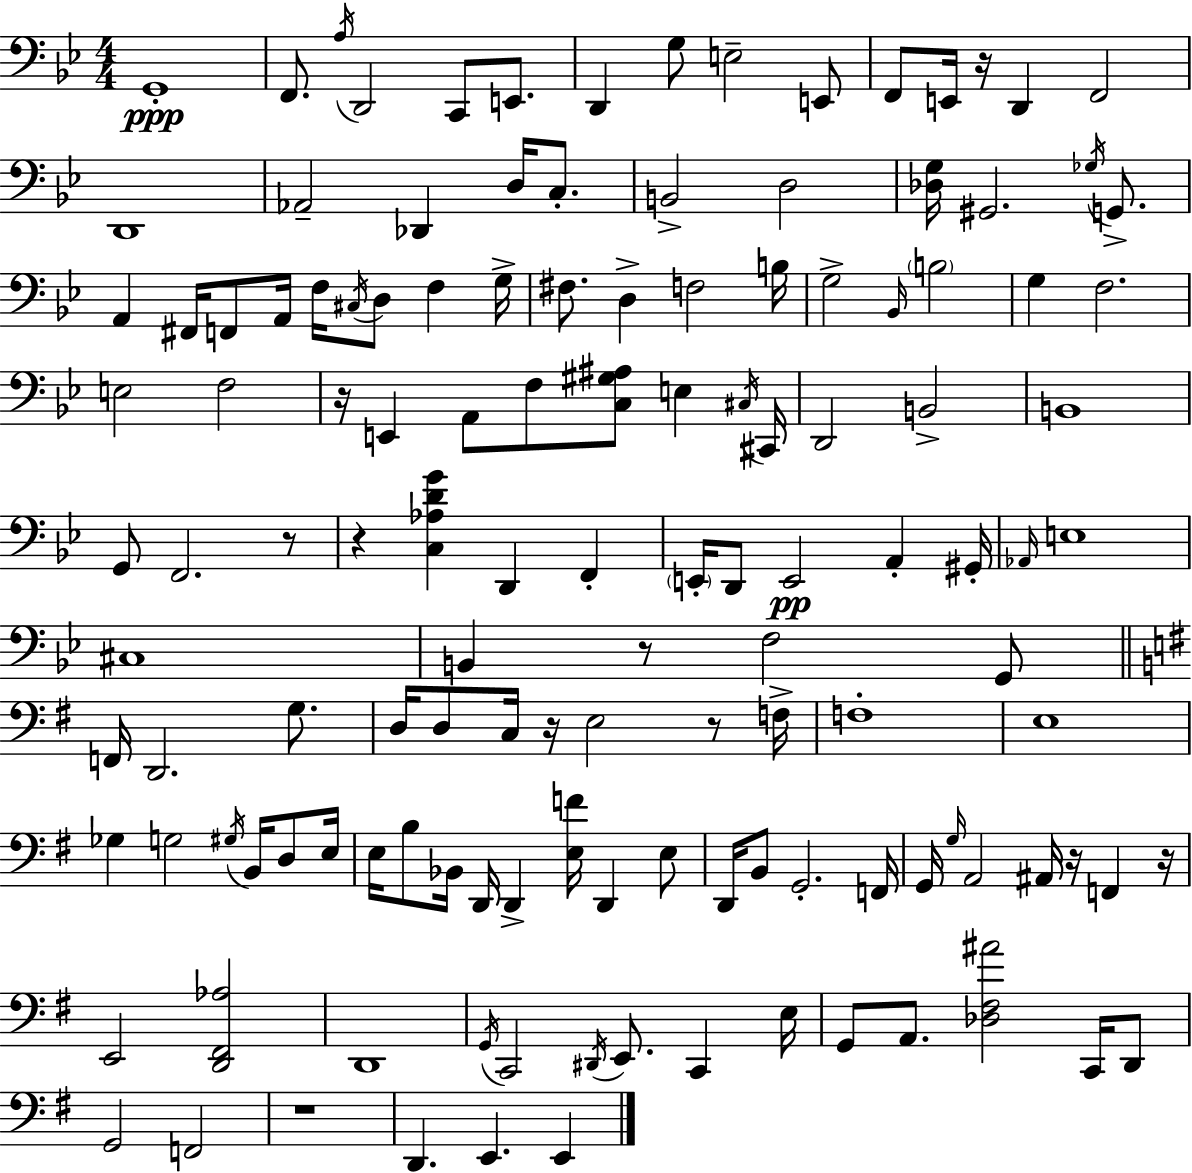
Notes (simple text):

G2/w F2/e. {A3/s} D2/h C2/e E2/e. D2/q G3/e E3/h E2/e F2/e E2/s R/s D2/q F2/h D2/w Ab2/h Db2/q D3/s C3/e. B2/h D3/h [Db3,G3]/s G#2/h. {Gb3/s} G2/e. A2/q F#2/s F2/e A2/s F3/s {C#3/s} D3/e F3/q G3/s F#3/e. D3/q F3/h B3/s G3/h {Bb2/s} B3/h G3/q F3/h. E3/h F3/h R/s E2/q A2/e F3/e [C3,G#3,A#3]/e E3/q {C#3/s} C#2/s D2/h B2/h B2/w G2/e F2/h. R/e R/q [C3,Ab3,D4,G4]/q D2/q F2/q E2/s D2/e E2/h A2/q G#2/s {Ab2/s} E3/w C#3/w B2/q R/e F3/h G2/e F2/s D2/h. G3/e. D3/s D3/e C3/s R/s E3/h R/e F3/s F3/w E3/w Gb3/q G3/h {G#3/s} B2/s D3/e E3/s E3/s B3/e Bb2/s D2/s D2/q [E3,F4]/s D2/q E3/e D2/s B2/e G2/h. F2/s G2/s {G3/s} A2/h A#2/s R/s F2/q R/s E2/h [D2,F#2,Ab3]/h D2/w {G2/s} C2/h {D#2/s} E2/e. C2/q E3/s G2/e A2/e. [Db3,F#3,A#4]/h C2/s D2/e G2/h F2/h R/w D2/q. E2/q. E2/q